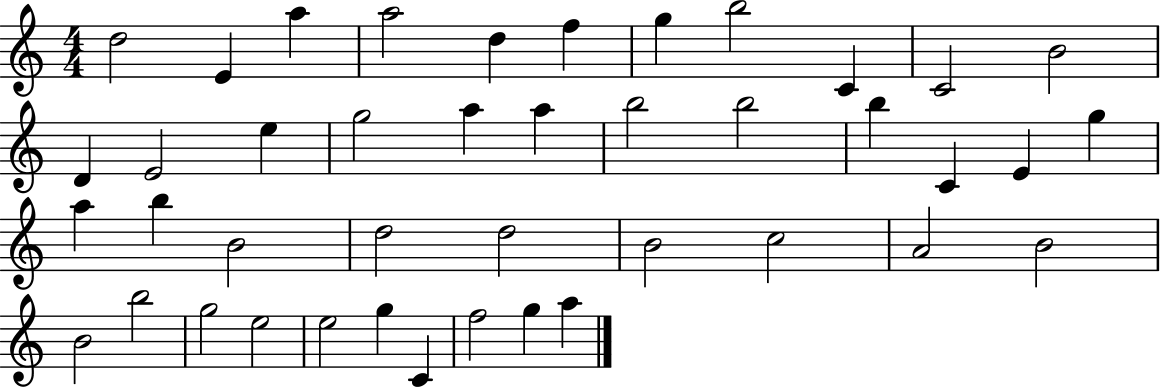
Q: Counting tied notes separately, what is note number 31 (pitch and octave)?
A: A4